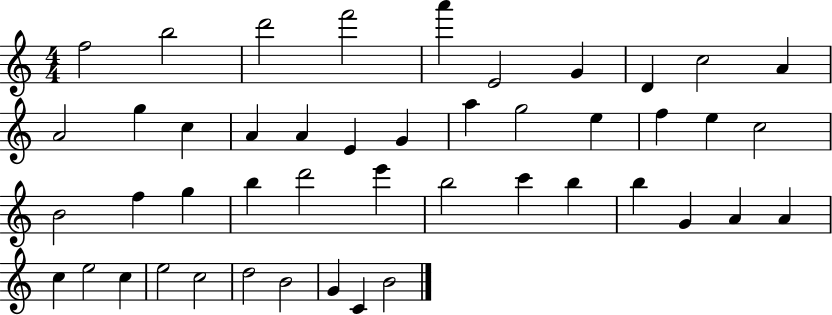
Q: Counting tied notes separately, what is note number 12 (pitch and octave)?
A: G5